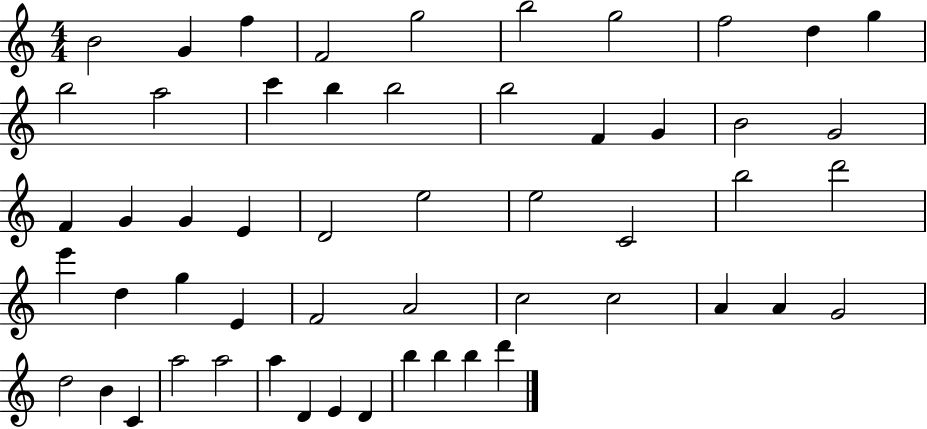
{
  \clef treble
  \numericTimeSignature
  \time 4/4
  \key c \major
  b'2 g'4 f''4 | f'2 g''2 | b''2 g''2 | f''2 d''4 g''4 | \break b''2 a''2 | c'''4 b''4 b''2 | b''2 f'4 g'4 | b'2 g'2 | \break f'4 g'4 g'4 e'4 | d'2 e''2 | e''2 c'2 | b''2 d'''2 | \break e'''4 d''4 g''4 e'4 | f'2 a'2 | c''2 c''2 | a'4 a'4 g'2 | \break d''2 b'4 c'4 | a''2 a''2 | a''4 d'4 e'4 d'4 | b''4 b''4 b''4 d'''4 | \break \bar "|."
}